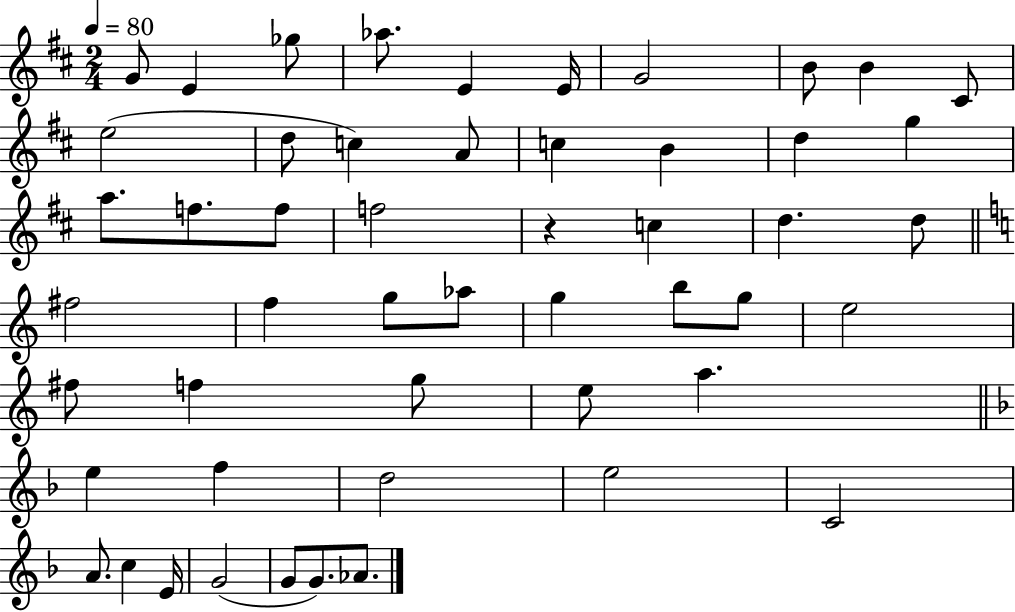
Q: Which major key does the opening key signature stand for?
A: D major